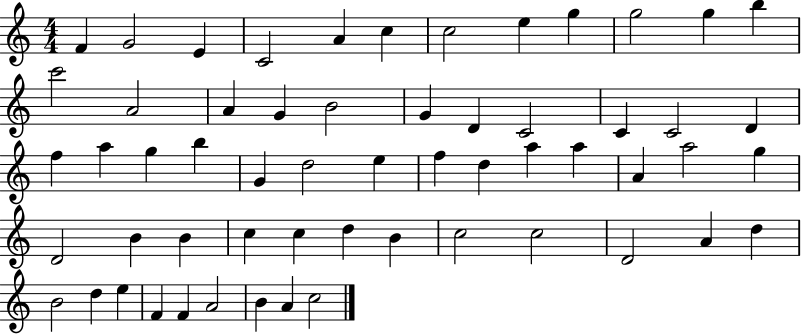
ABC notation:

X:1
T:
M:4/4
L:1/8
K:C
F2 G4 E2 | C4 A2 c2 | c4 e2 g2 | g4 g2 b2 |
c'4 A4 | A2 G2 B4 | G2 D2 C4 | C2 C4 D2 |
f2 a2 g2 b2 | G2 d4 e2 | f2 d2 a2 a2 | A2 a4 g2 |
D4 B2 B2 | c2 c2 d2 B2 | c4 c4 | D4 A2 d2 |
B4 d2 e2 | F2 F2 A4 | B2 A2 c4 |]